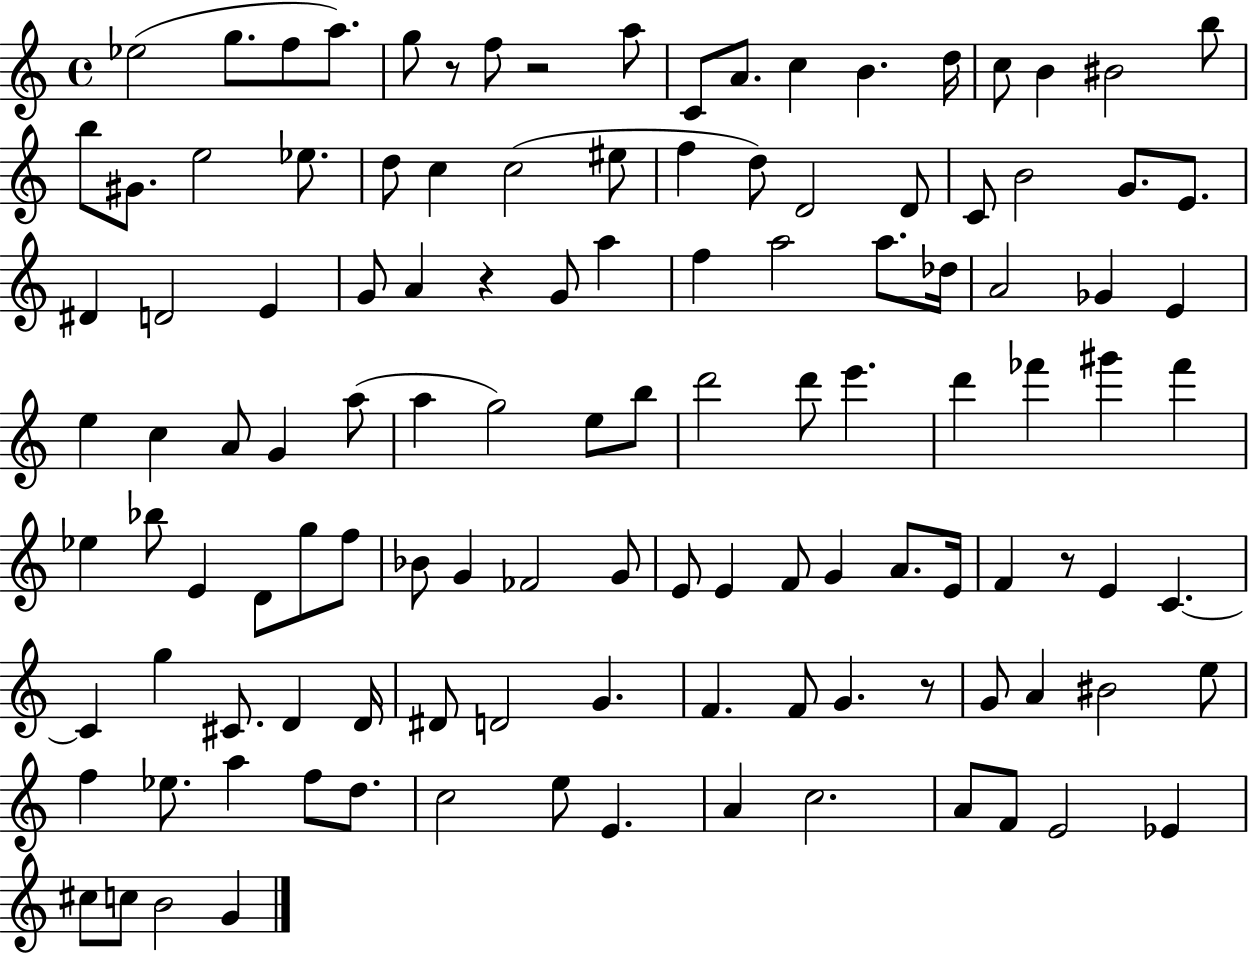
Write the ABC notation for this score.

X:1
T:
M:C
L:1/8
K:C
(_e4 g3/2 f a3/2) | g z f z4 a | C A3/2 c2 B3 d/2 | c B2 ^B4 =b |
b ^G3/2 e4 _e3/2 | d c2 (c4 ^e | f2 d) D4 D | C B4 G3/2 E3/2 |
^D2 =D4 E2 | G A2 z2 G a2 | f2 a4 a3/2 _d/2 | A4 _G2 E2 |
e2 c2 A G2 (a | a2 g4) e b | d'4 d' e'3 | d'2 _f'2 ^g'2 _f'2 |
_e2 _b =E2 D g f | _B G2 _F4 G | E E2 F G2 A3/2 E/2 | F2 z E2 C3- |
C2 g2 ^C3/2 D2 D/2 | ^D =D4 G3 | F3 F G3 z | G A2 ^B4 e |
f2 _e3/2 a2 f d3/2 | c4 e E3 | A2 c6 | A F E4 _E2 |
^c =c B4 G2 |]